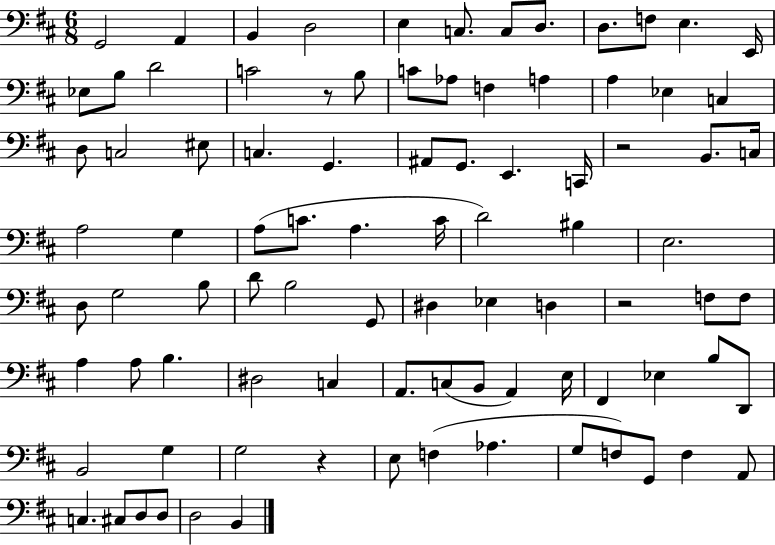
G2/h A2/q B2/q D3/h E3/q C3/e. C3/e D3/e. D3/e. F3/e E3/q. E2/s Eb3/e B3/e D4/h C4/h R/e B3/e C4/e Ab3/e F3/q A3/q A3/q Eb3/q C3/q D3/e C3/h E#3/e C3/q. G2/q. A#2/e G2/e. E2/q. C2/s R/h B2/e. C3/s A3/h G3/q A3/e C4/e. A3/q. C4/s D4/h B#3/q E3/h. D3/e G3/h B3/e D4/e B3/h G2/e D#3/q Eb3/q D3/q R/h F3/e F3/e A3/q A3/e B3/q. D#3/h C3/q A2/e. C3/e B2/e A2/q E3/s F#2/q Eb3/q B3/e D2/e B2/h G3/q G3/h R/q E3/e F3/q Ab3/q. G3/e F3/e G2/e F3/q A2/e C3/q. C#3/e D3/e D3/e D3/h B2/q